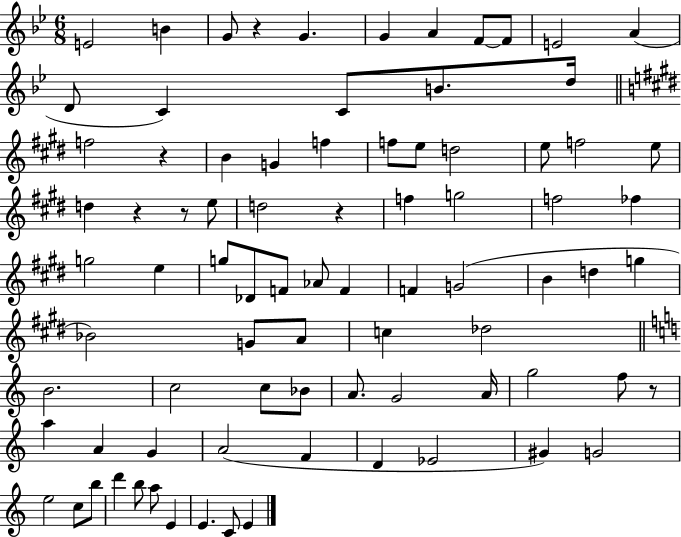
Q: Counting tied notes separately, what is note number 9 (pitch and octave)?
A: E4